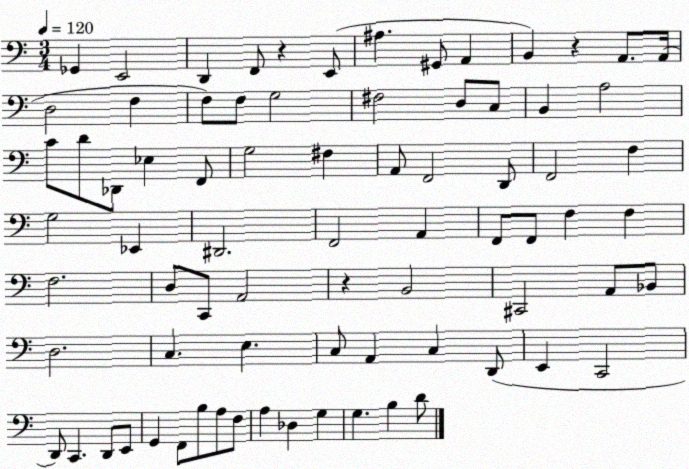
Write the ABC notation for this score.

X:1
T:
M:3/4
L:1/8
Q:1/4=120
K:C clef=bass
_G,,2 E,,4 | D,,2 F,, z2 (E,, | ^A,3 ^G,, =A,,2 | B,,2) z2 A,,3/2 (A,,/2 |
D,4 F,2 | F,) F, G,4 | ^F,4 D, C, | B,,2 A,4 |
C D _D,, _E,2 F,, | G,4 ^F,2 | A,, F,,4 D,, | F,,4 F,2 |
G,4 _E,,2 | ^D,,6 | F,,4 A,,2 | F,, F,, F,2 F,2 |
F,6 | D, C,, A,,4 | z2 B,,4 | ^C,,4 A,, _B,, |
D,6 | C,3 E,3 | C, A,,2 C,2 (D,, | E,,2 C,,4 |
D,,) C,,3 D,, E,, | G,,2 F,, B, A, F, | A,2 _D,2 G,2 | G,3 B,2 D |]